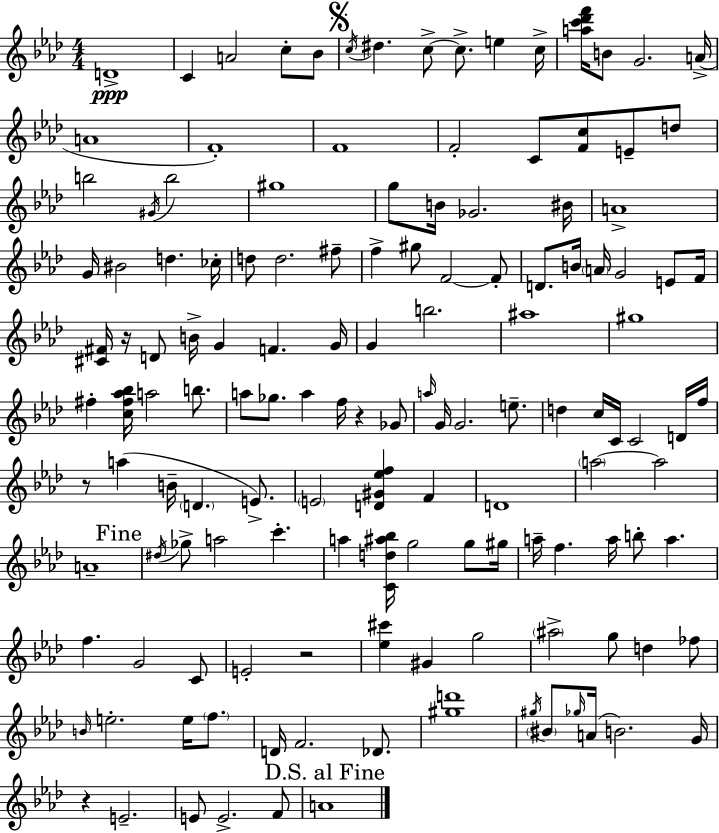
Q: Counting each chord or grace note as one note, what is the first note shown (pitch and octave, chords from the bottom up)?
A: D4